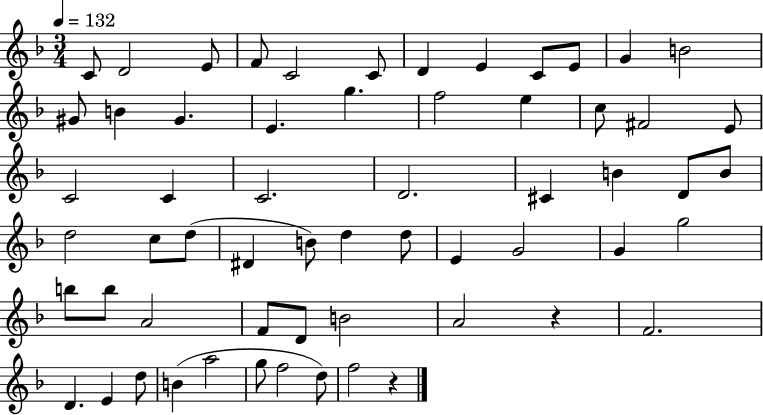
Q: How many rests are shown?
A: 2